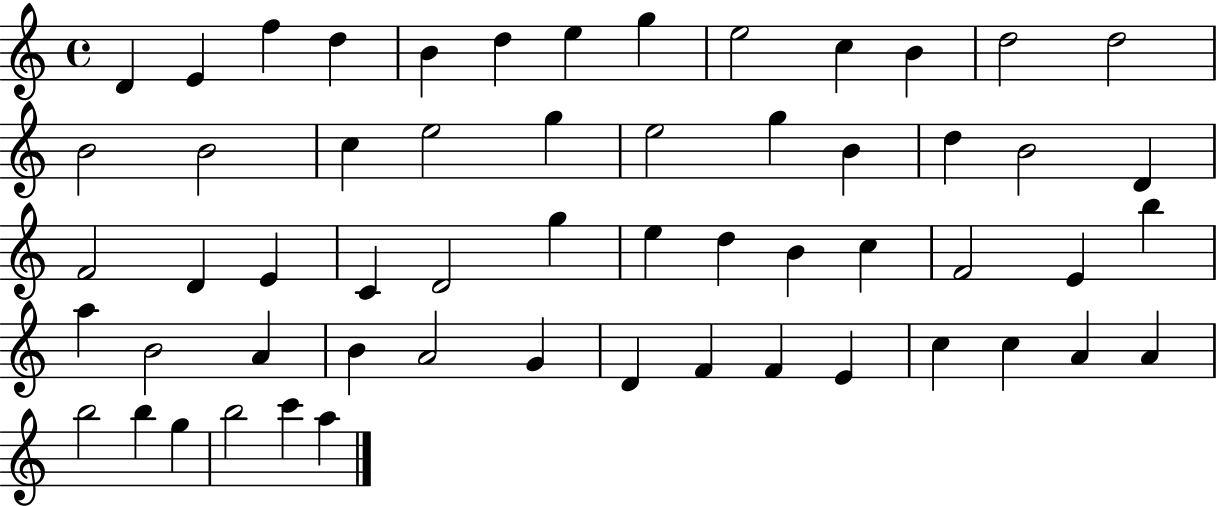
{
  \clef treble
  \time 4/4
  \defaultTimeSignature
  \key c \major
  d'4 e'4 f''4 d''4 | b'4 d''4 e''4 g''4 | e''2 c''4 b'4 | d''2 d''2 | \break b'2 b'2 | c''4 e''2 g''4 | e''2 g''4 b'4 | d''4 b'2 d'4 | \break f'2 d'4 e'4 | c'4 d'2 g''4 | e''4 d''4 b'4 c''4 | f'2 e'4 b''4 | \break a''4 b'2 a'4 | b'4 a'2 g'4 | d'4 f'4 f'4 e'4 | c''4 c''4 a'4 a'4 | \break b''2 b''4 g''4 | b''2 c'''4 a''4 | \bar "|."
}